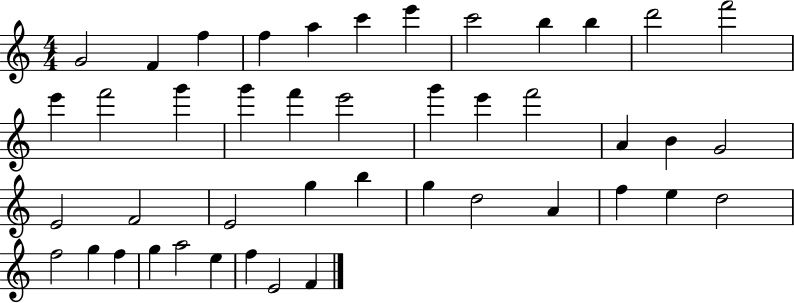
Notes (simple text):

G4/h F4/q F5/q F5/q A5/q C6/q E6/q C6/h B5/q B5/q D6/h F6/h E6/q F6/h G6/q G6/q F6/q E6/h G6/q E6/q F6/h A4/q B4/q G4/h E4/h F4/h E4/h G5/q B5/q G5/q D5/h A4/q F5/q E5/q D5/h F5/h G5/q F5/q G5/q A5/h E5/q F5/q E4/h F4/q